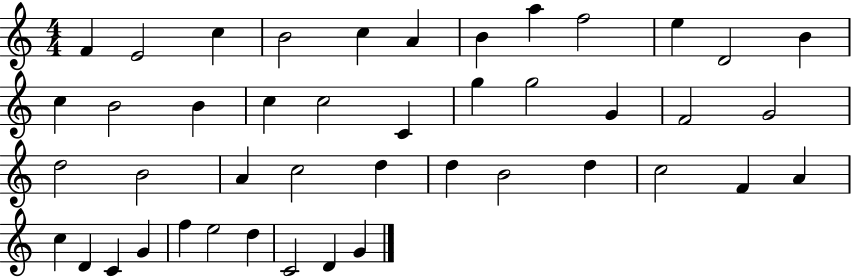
{
  \clef treble
  \numericTimeSignature
  \time 4/4
  \key c \major
  f'4 e'2 c''4 | b'2 c''4 a'4 | b'4 a''4 f''2 | e''4 d'2 b'4 | \break c''4 b'2 b'4 | c''4 c''2 c'4 | g''4 g''2 g'4 | f'2 g'2 | \break d''2 b'2 | a'4 c''2 d''4 | d''4 b'2 d''4 | c''2 f'4 a'4 | \break c''4 d'4 c'4 g'4 | f''4 e''2 d''4 | c'2 d'4 g'4 | \bar "|."
}